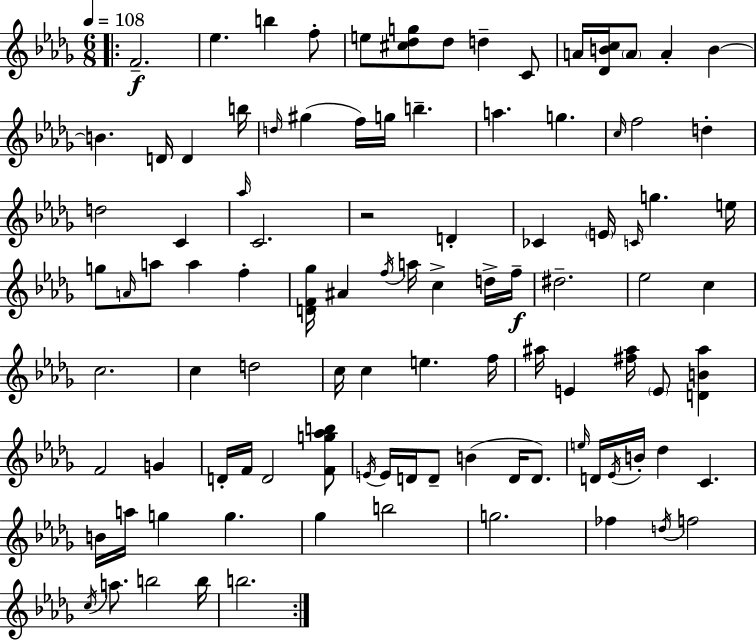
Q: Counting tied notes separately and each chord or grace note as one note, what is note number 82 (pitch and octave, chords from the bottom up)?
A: B4